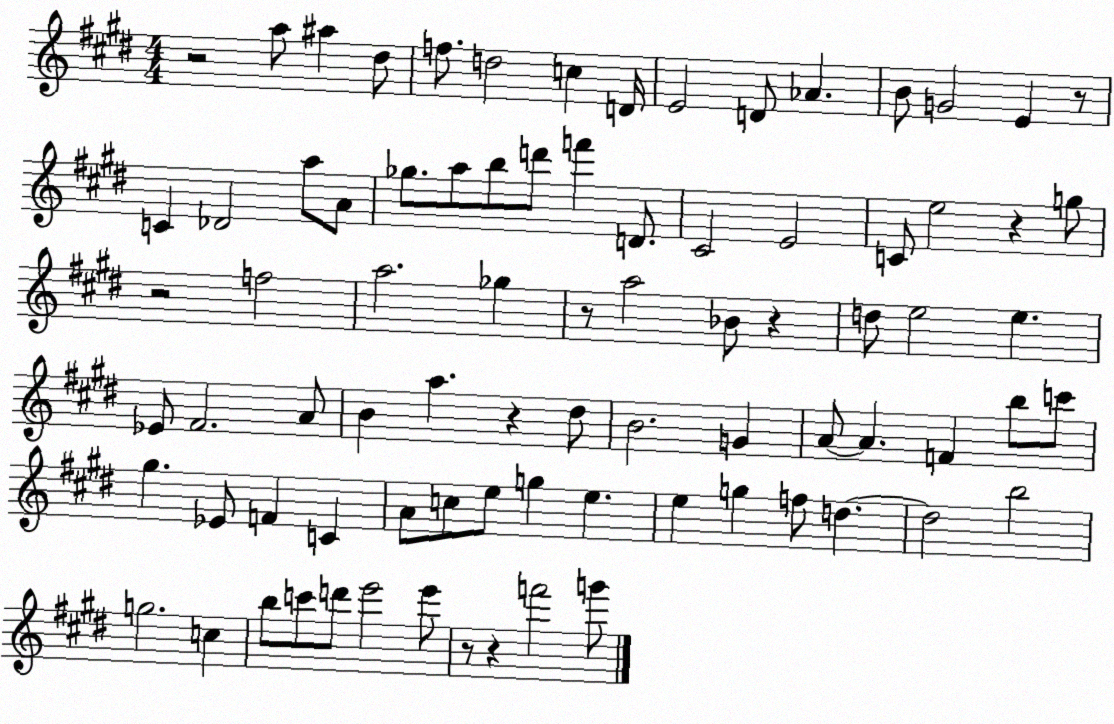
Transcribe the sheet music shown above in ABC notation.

X:1
T:
M:4/4
L:1/8
K:E
z4 a ^a2 d | =f3/2 =d4 =c2 =D/2 | E4 =D _A3 | B =G4 E2 z |
=C2 _D4 a A | _g3/2 a b =d' =f'2 =D3/2 | C4 E4 | =C e4 z2 =g |
z4 =f4 | a6 _g2 | z a4 _B z2 | =d e4 e3 |
_E F6 A | B2 a3 z2 d | B6 =G2 | A- A3 =F2 b =c' |
g3 _E =F2 =C2 | A =c e =g2 e3 | e2 =g2 =f =d3- | =d4 b4 |
=g6 =c2 | b =c' =d' e'4 e' | z z2 =f'4 =g' |]